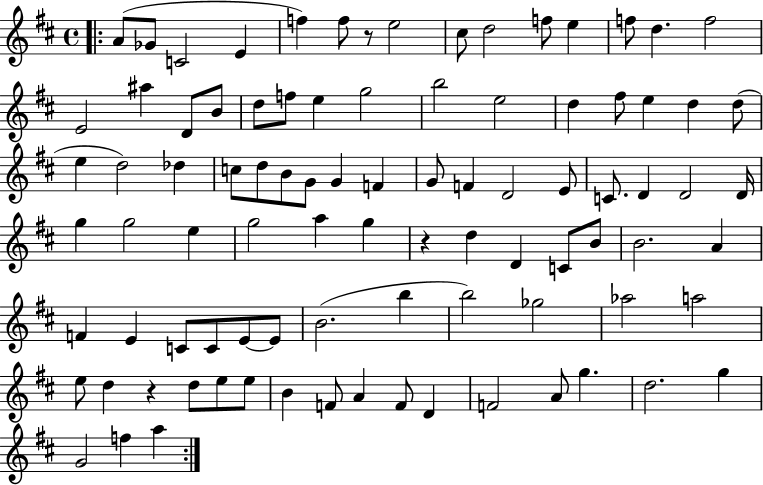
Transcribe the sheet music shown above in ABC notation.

X:1
T:
M:C
L:1/8
K:D
|: (A _G =C4 E2 | =f2) =f z e4 | c d4 =f e2 | =f d3 =f4 |
E4 ^a2 D B | d =f e2 g4 | b4 e4 | d2 f e2 d2 (d |
e2 d4) _d2 | =c d B G G2 =F2 | G =F2 D4 E | =C3/2 D2 D4 D/2 |
g2 g4 e2 | g4 a2 g2 | z2 d2 D2 =C B | B6 A2 |
=F2 E2 =C =C E- E | (B6 b2 | b4) _g4 | _a4 =a4 |
e d2 z2 d e e | B2 =F A2 =F D2 | =F4 A g3 | d6 g2 |
G4 =f2 a2 :|